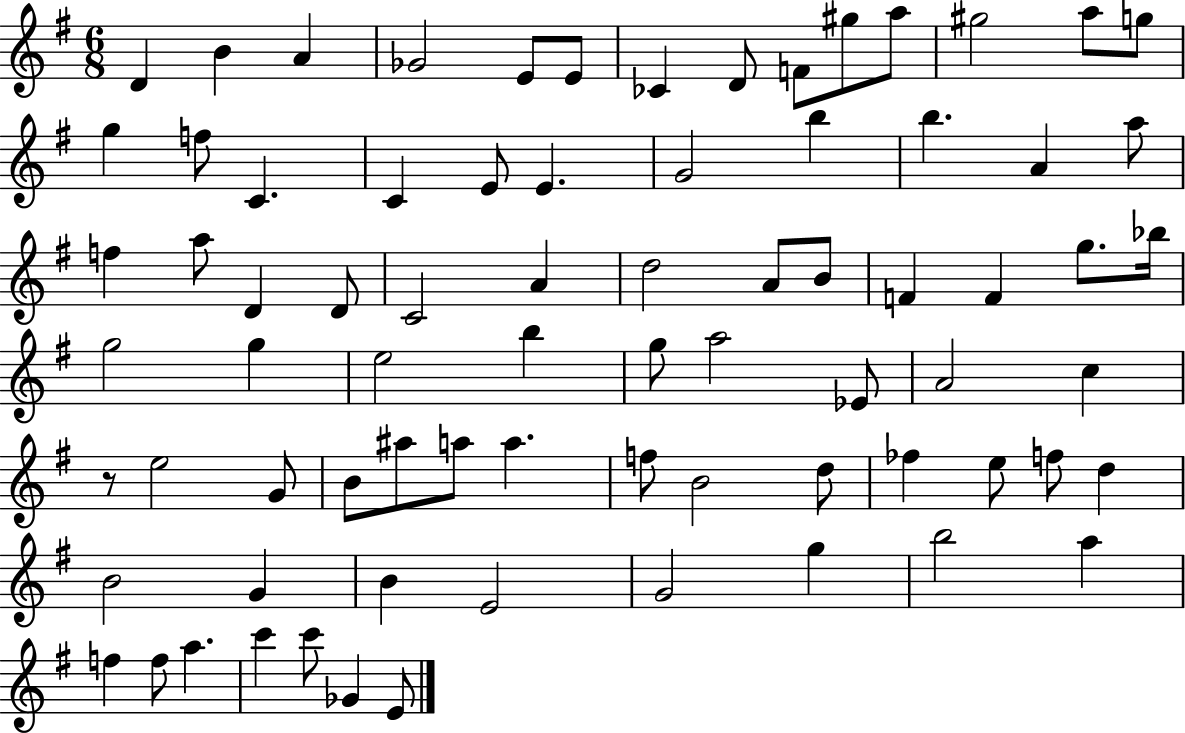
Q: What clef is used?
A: treble